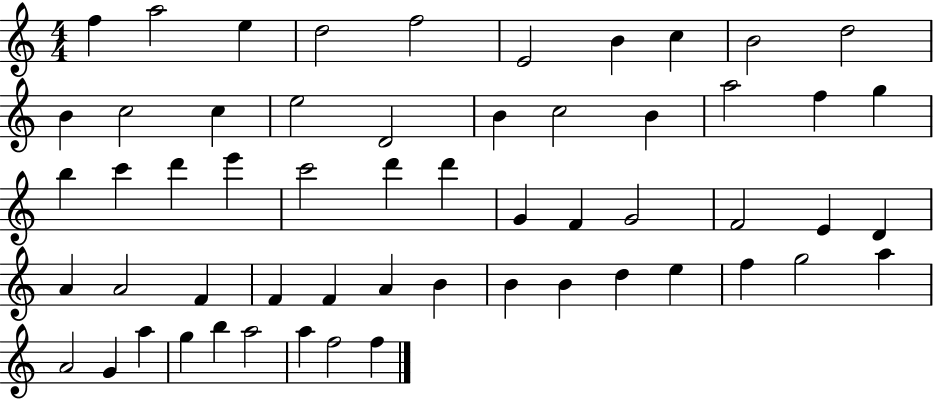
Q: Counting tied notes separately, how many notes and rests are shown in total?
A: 57